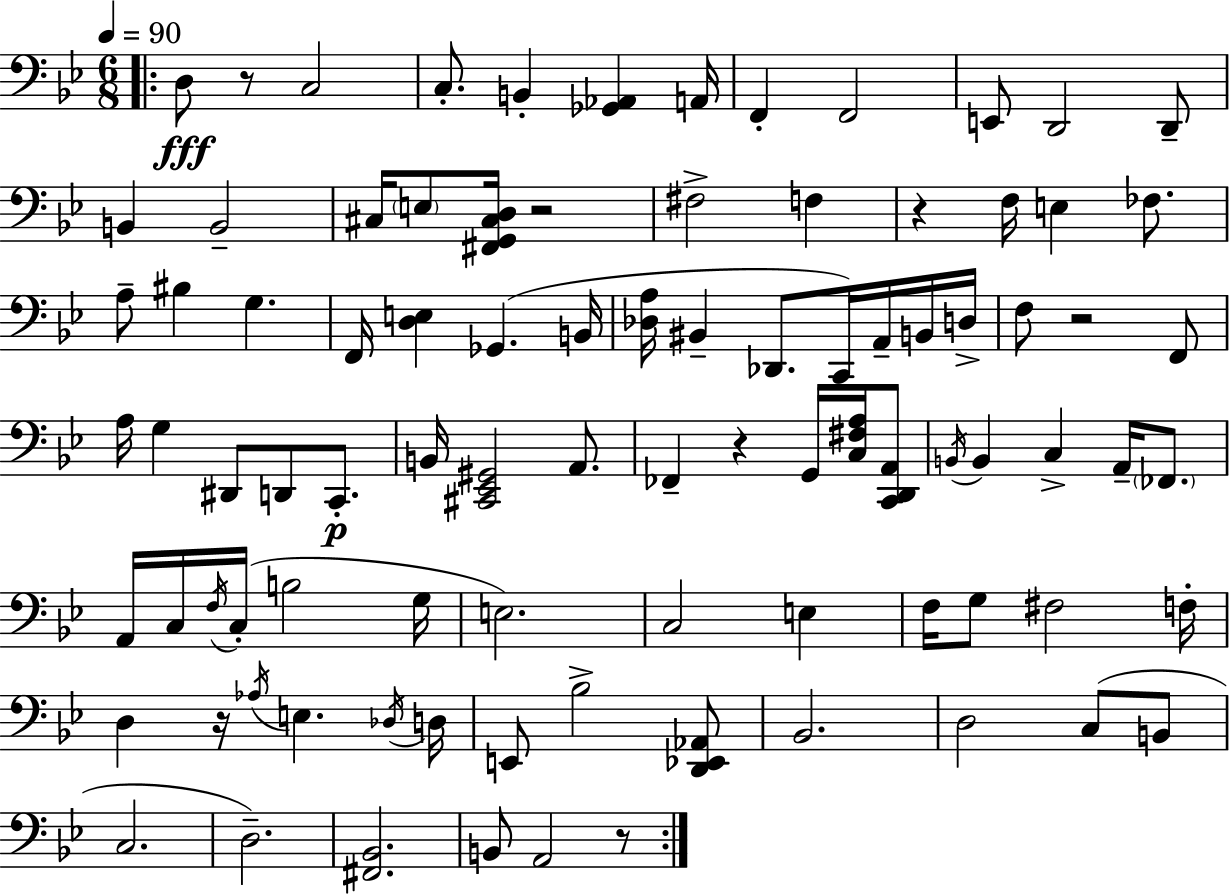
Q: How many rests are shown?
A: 7